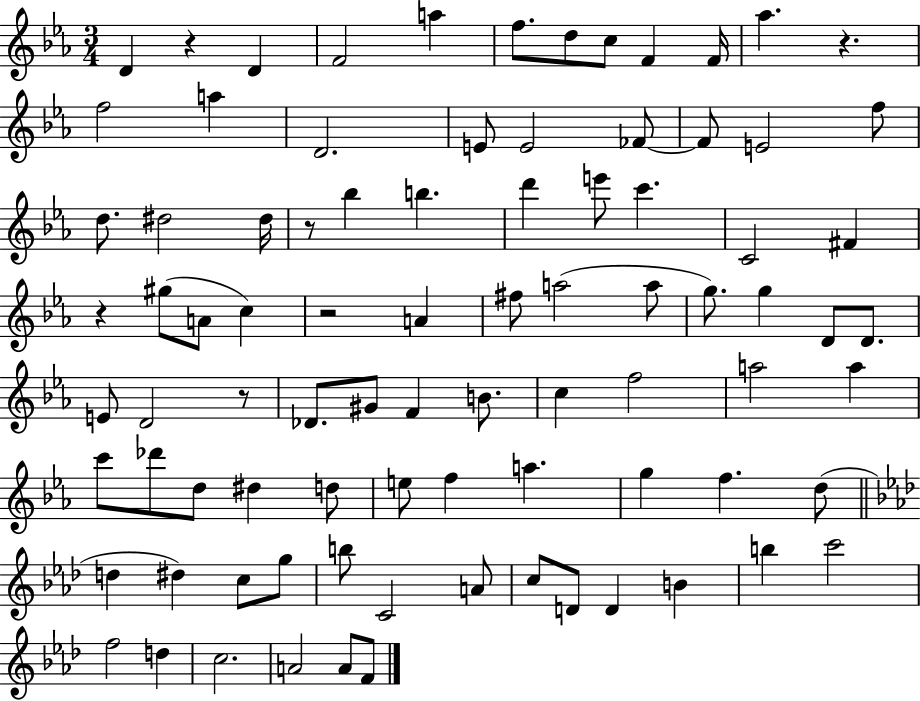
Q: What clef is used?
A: treble